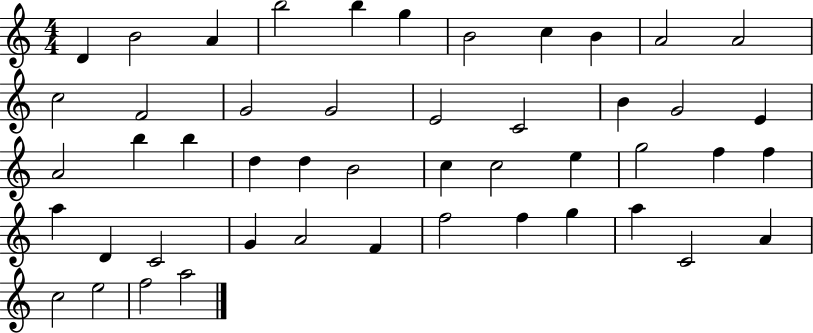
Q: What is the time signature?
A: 4/4